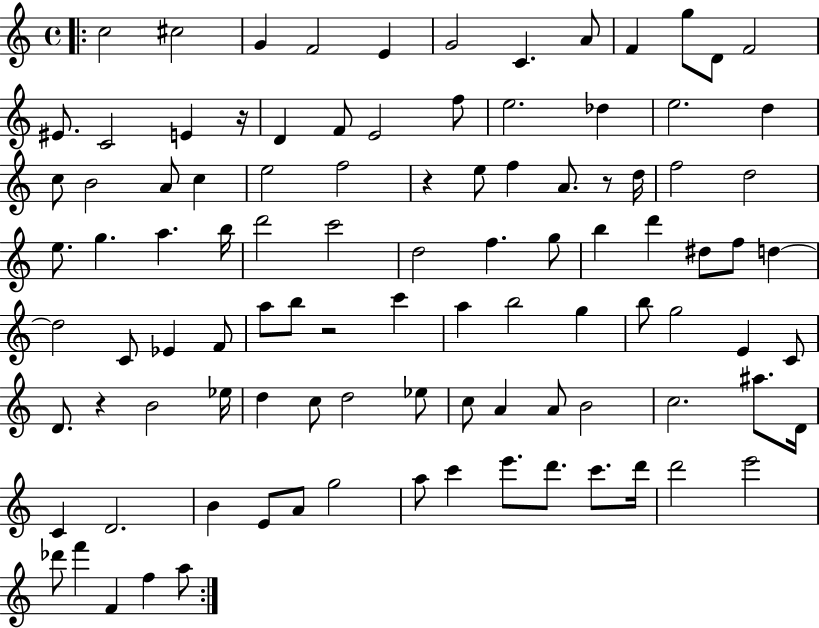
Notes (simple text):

C5/h C#5/h G4/q F4/h E4/q G4/h C4/q. A4/e F4/q G5/e D4/e F4/h E#4/e. C4/h E4/q R/s D4/q F4/e E4/h F5/e E5/h. Db5/q E5/h. D5/q C5/e B4/h A4/e C5/q E5/h F5/h R/q E5/e F5/q A4/e. R/e D5/s F5/h D5/h E5/e. G5/q. A5/q. B5/s D6/h C6/h D5/h F5/q. G5/e B5/q D6/q D#5/e F5/e D5/q D5/h C4/e Eb4/q F4/e A5/e B5/e R/h C6/q A5/q B5/h G5/q B5/e G5/h E4/q C4/e D4/e. R/q B4/h Eb5/s D5/q C5/e D5/h Eb5/e C5/e A4/q A4/e B4/h C5/h. A#5/e. D4/s C4/q D4/h. B4/q E4/e A4/e G5/h A5/e C6/q E6/e. D6/e. C6/e. D6/s D6/h E6/h Db6/e F6/q F4/q F5/q A5/e